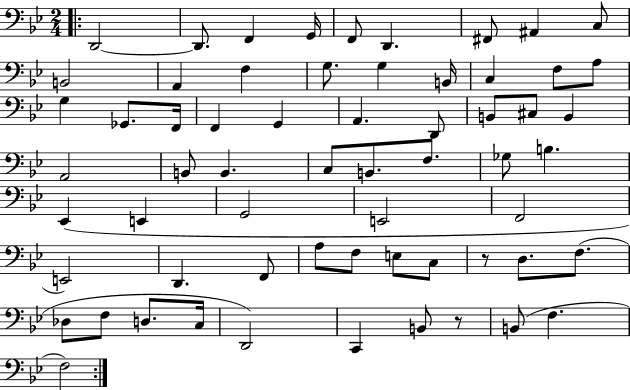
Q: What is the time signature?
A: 2/4